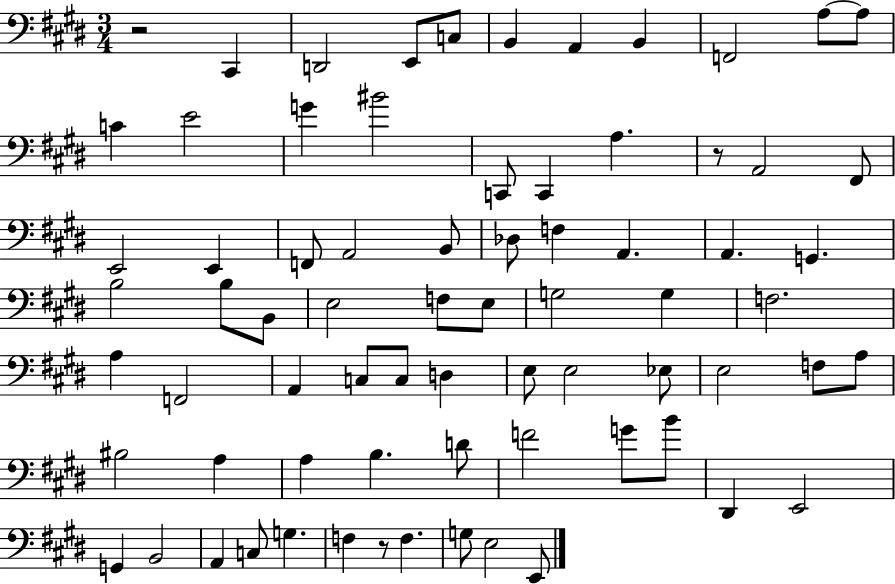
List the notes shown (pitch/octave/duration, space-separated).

R/h C#2/q D2/h E2/e C3/e B2/q A2/q B2/q F2/h A3/e A3/e C4/q E4/h G4/q B#4/h C2/e C2/q A3/q. R/e A2/h F#2/e E2/h E2/q F2/e A2/h B2/e Db3/e F3/q A2/q. A2/q. G2/q. B3/h B3/e B2/e E3/h F3/e E3/e G3/h G3/q F3/h. A3/q F2/h A2/q C3/e C3/e D3/q E3/e E3/h Eb3/e E3/h F3/e A3/e B#3/h A3/q A3/q B3/q. D4/e F4/h G4/e B4/e D#2/q E2/h G2/q B2/h A2/q C3/e G3/q. F3/q R/e F3/q. G3/e E3/h E2/e